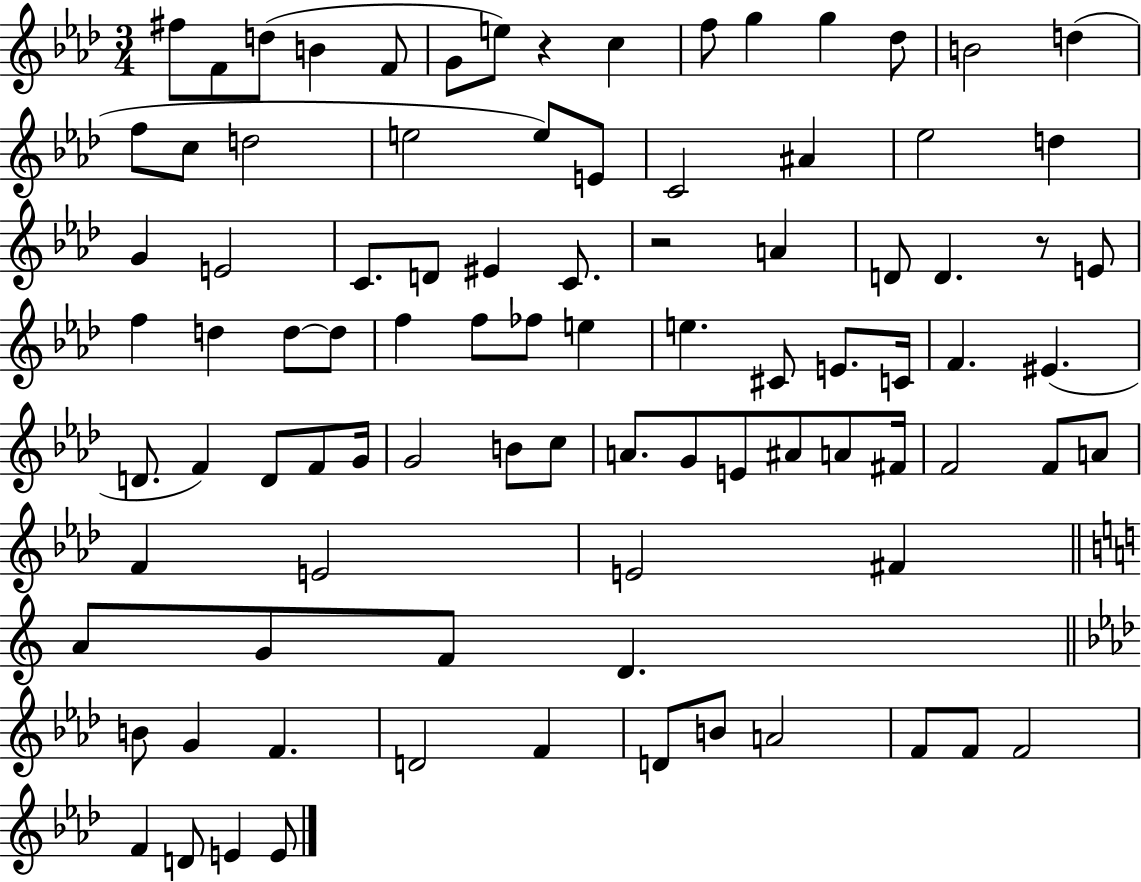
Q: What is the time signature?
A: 3/4